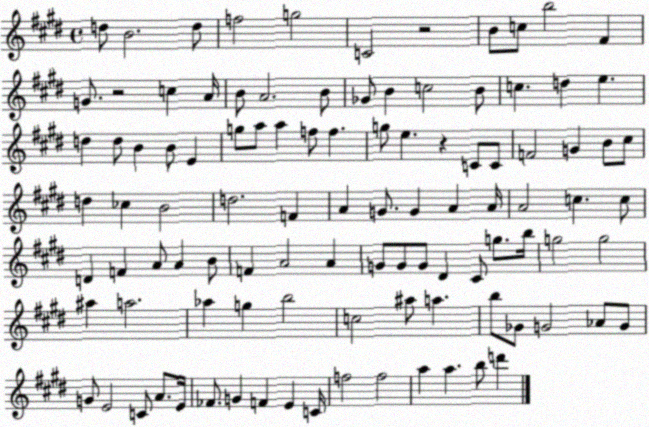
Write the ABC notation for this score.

X:1
T:
M:C
L:1/8
K:E
=d B6 =d | =f4 =g4 | =C4 z4 | B =c b4 F2 |
=G3/2 z4 =c2 A/2 | B A6 B | _G B2 =c4 B | =c3 =d2 e3 |
=d2 =d B2 B E2 | =g a a2 =f =f3 | =g e3 z2 =C =C | =F4 =G2 B c |
=d2 _c2 B4 | =d6 =F2 | A2 =G3/2 =G2 A2 A/2 | A4 =c3 =c |
=D2 =F2 A A2 B | =F2 A4 A2 | =G =G =G D2 C =g3/2 b/2 | =g4 =g4 |
^a2 =a6 | _a2 =g2 b4 | =c4 ^a =a3 | b _G =G4 _A =G |
=G E4 =C A3/2 E/2 | _F3/2 =G2 =F2 E2 =C/2 | =f4 =f4 | a2 a3 b =d'2 |]